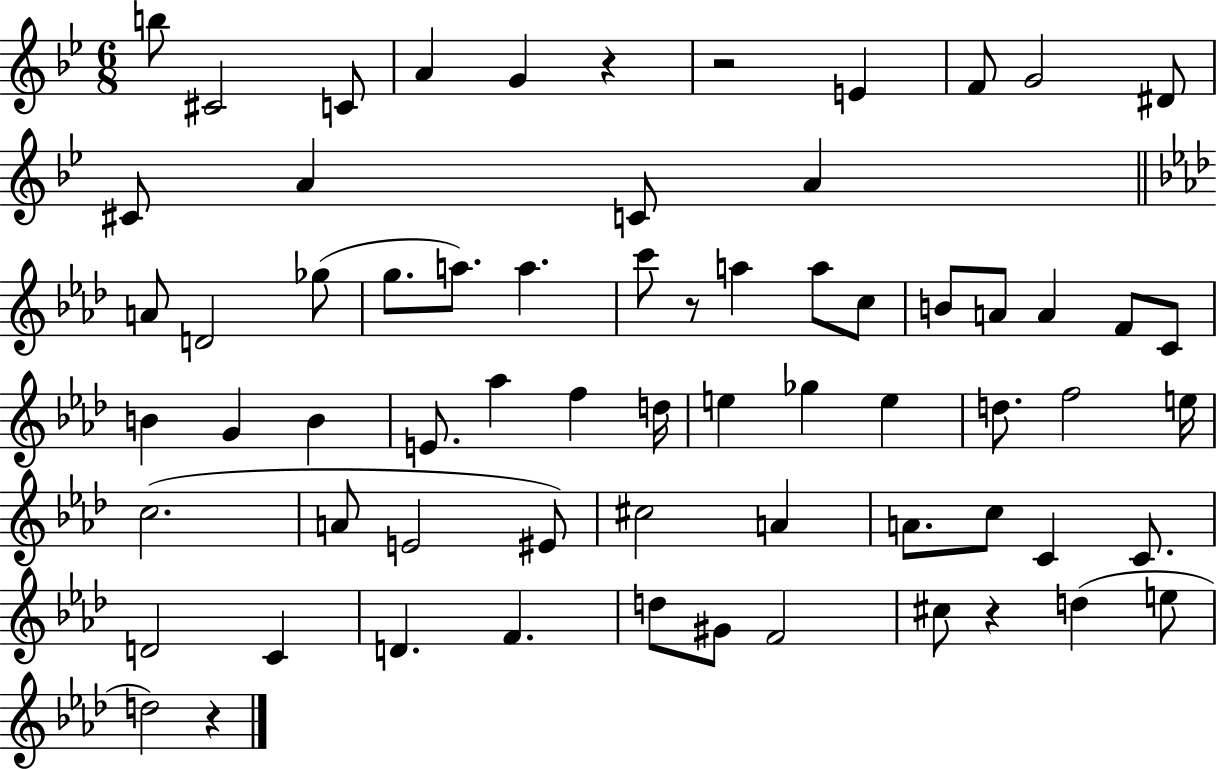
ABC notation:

X:1
T:
M:6/8
L:1/8
K:Bb
=b ^C4 =C | A2 G2 z2 | z4 =E2 | F G4 ^D |
^C A2 =C A2 ||
K:Ab
=A =D4 (_g | g3/2 =a3/2) =a3 | c' z =a2 =a c | =B =A =A2 F C |
=B2 G2 =B2 | =E3/2 a2 f2 =d/2 | =e2 _g2 =e2 | =d3/2 f4 =e/2 |
(c6 | =A =E4 ^E) | ^c4 =A2 | =A3/2 c C2 C3/2 |
=D4 C2 | =D3 F3 | =d ^G F4 | ^c z2 (=d2 =e |
=d4) z2 |]